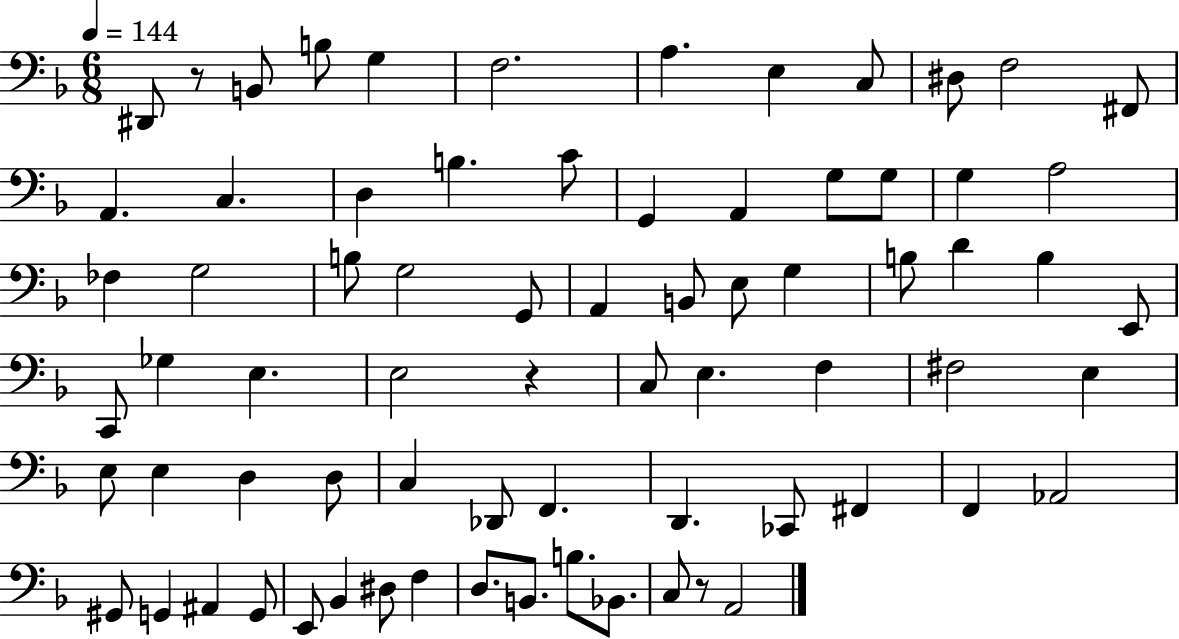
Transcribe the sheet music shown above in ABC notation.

X:1
T:
M:6/8
L:1/8
Q:1/4=144
K:F clef=bass
^D,, z =B,, =B, G,2 | F,6 | A,3 E,2 C, | ^D, F,4 ^F,, |
A,,3 C,3 | D,2 =B,3 C | G,,2 A,,2 G, G, | G,2 A,4 |
_F,2 G,4 | =B, G,4 G,, | A,,2 =B,, E, G,2 | =B, D2 =B,2 E,, |
C,, _G,2 E,3 | E,4 z2 | C, E,3 F,2 | ^F,4 E,2 |
E, E,2 D,2 D, | C,2 _D,, F,,3 | D,,3 _C,, ^F,,2 | F,,2 _A,,4 |
^G,, =G,,2 ^A,,2 =G,, | E,, B,,2 ^D, F,2 | D,3/2 =B,,3/2 =B,3/2 _B,,3/2 | C, z A,,4 |]